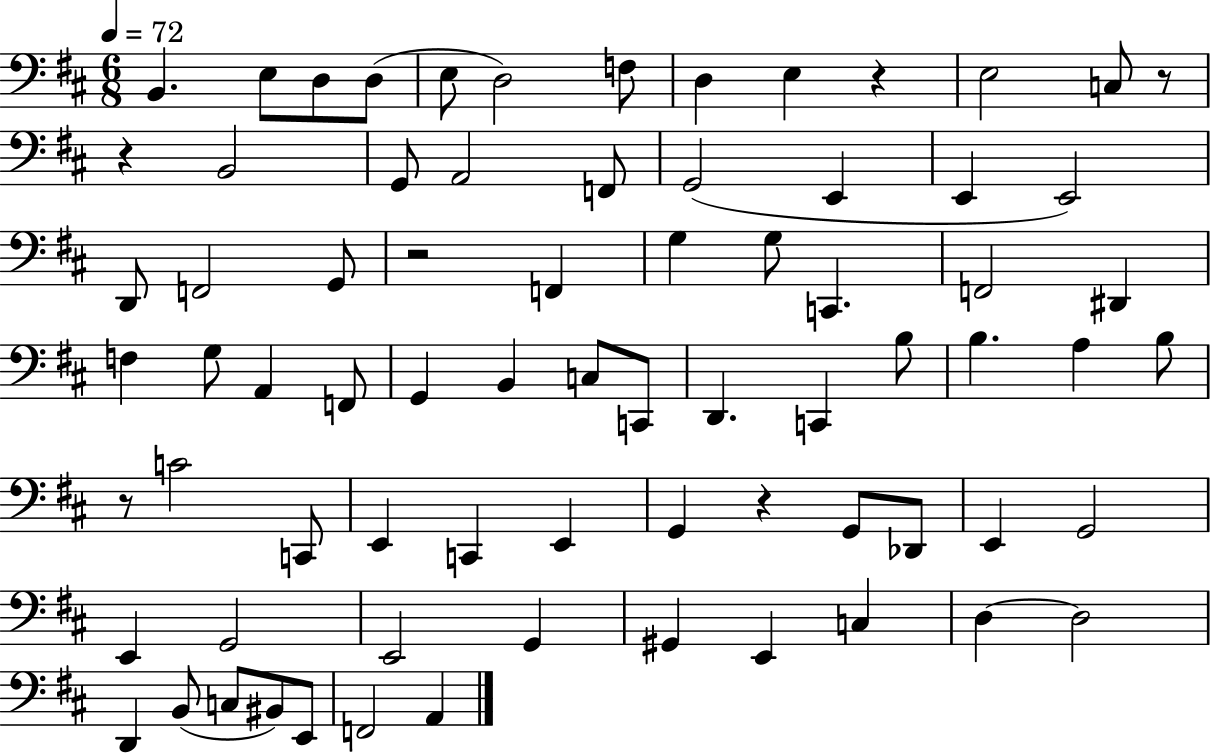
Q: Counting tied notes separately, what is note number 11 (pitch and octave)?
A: C3